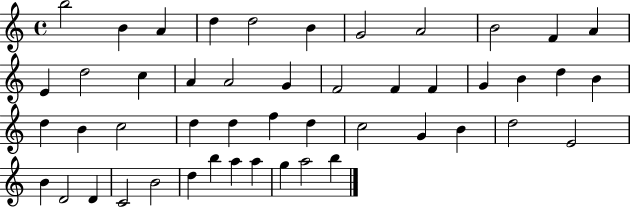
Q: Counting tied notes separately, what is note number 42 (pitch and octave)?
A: D5